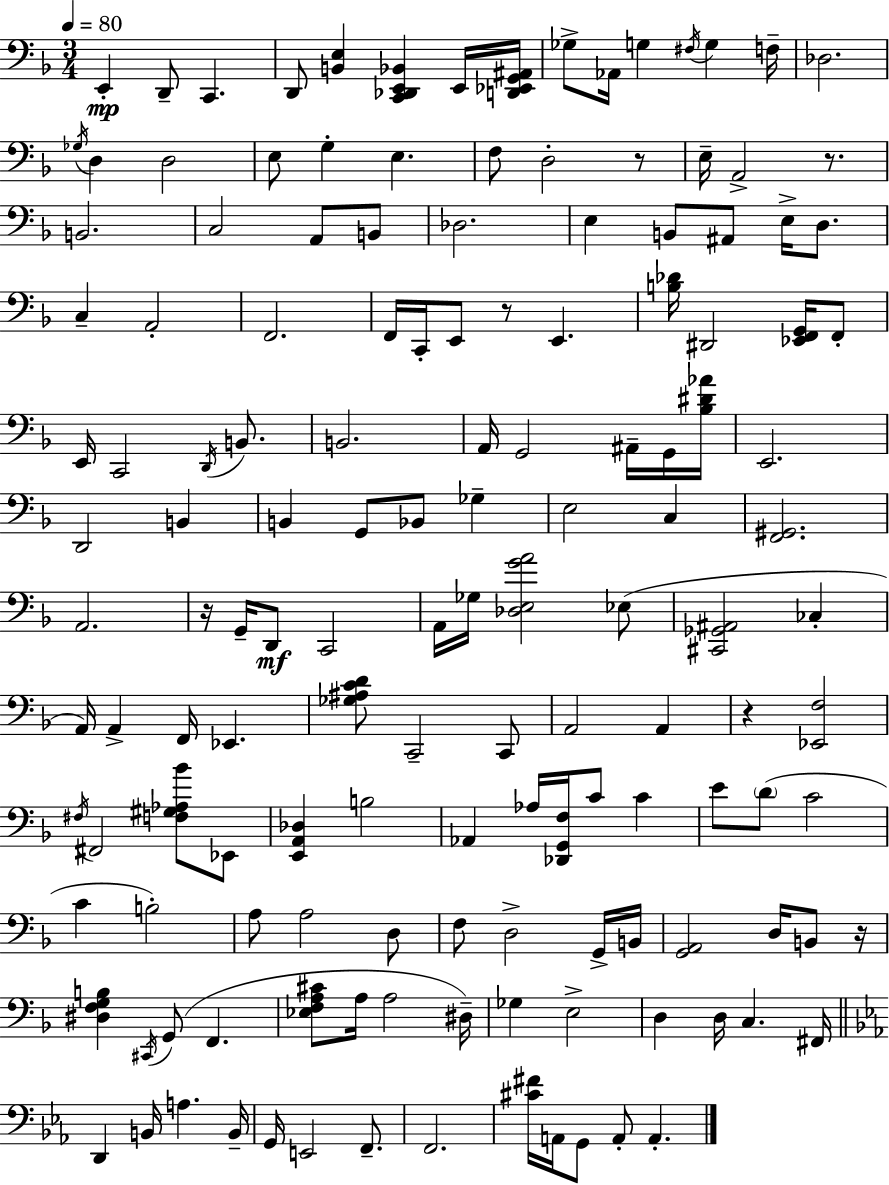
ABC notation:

X:1
T:
M:3/4
L:1/8
Q:1/4=80
K:Dm clef=bass
!mp!.E,,2 !tenuto!D,, C,,3 | D,, [=B,,E,]2 [C,,_D,,E,,_B,,]2 E,,/2 [=D,,_E,,G,,^A,,]/2 | !accent!_G, _A,,/2 =G,2 {/^F,/2} =G,2 !tenuto!=F,/2 | _D,6 |
{/_G,/2} D,2 D,4 | E, .G,2 E,3 | F, .D,4 z | !tenuto!E,/2 !accent!A,,4 z3/2 |
=B,,6 | C,4 A,, =B,, | _D,6 | E,2 =B,, ^A,, !accent!E,/2 D,3/2 |
!tenuto!C,2 .A,,4 | F,,6 | F,,/2 .C,,/2 E,, z E,,3 | [=B,_D]/2 ^D,,4 [_E,,F,,G,,]/2 .F,, |
E,,/2 C,,4 {/D,,/2} =B,,3/2 | =B,,6 | A,,/2 G,,4 !tenuto!^A,,/2 G,,/2 [B,^D_A]/2 | E,,6 |
D,,4 =B,,2 | =B,,2 G,, _B,, !tenuto!_G,2 | E,4 C,2 | [F,,^G,,]6 |
A,,6 | z/2 !tenuto!G,,/2 !mf!D,, C,,4 | A,,/2 _G,/2 [_D,E,=GA]4 (_E, | [^C,,_G,,^A,,]4 ._C,2 |
A,,/2) !accent!A,,2 F,,/2 _E,,3 | [_G,^A,CD] !tenuto!C,,4 C,, | A,,4 A,,2 | z2 [_E,,F,]4 |
{/^F,/2} ^F,,4 [=F,^G,_A,B] _E,, | [E,,A,,_D,]2 =B,4 | _A,,2 _A,/2 [_D,,G,,F,]/2 C C2 | E (D C4 |
C2 .=B,4) | A, A,4 D, | F, !accent!D,4 !accent!G,,/2 =B,,/2 | [G,,A,,]4 D,/2 =B,, z/2 |
[^D,F,G,=B,]2 {/^C,,/2} (G,, F,,3 | [_E,F,A,^C] A,/2 A,4 !tenuto!^D,/2) | _G,2 !accent!E,4 | D,2 D,/2 C,3 ^F,,/2 ||
K:Cm clef=bass
D,,2 =B,,/2 =A,3 !tenuto!=B,,/2 | G,,/2 =E,,4 !tenuto!F,,3/2 | F,,6 | [^C^F]/2 =A,,/2 G,, .=A,, .=A,,3 |]